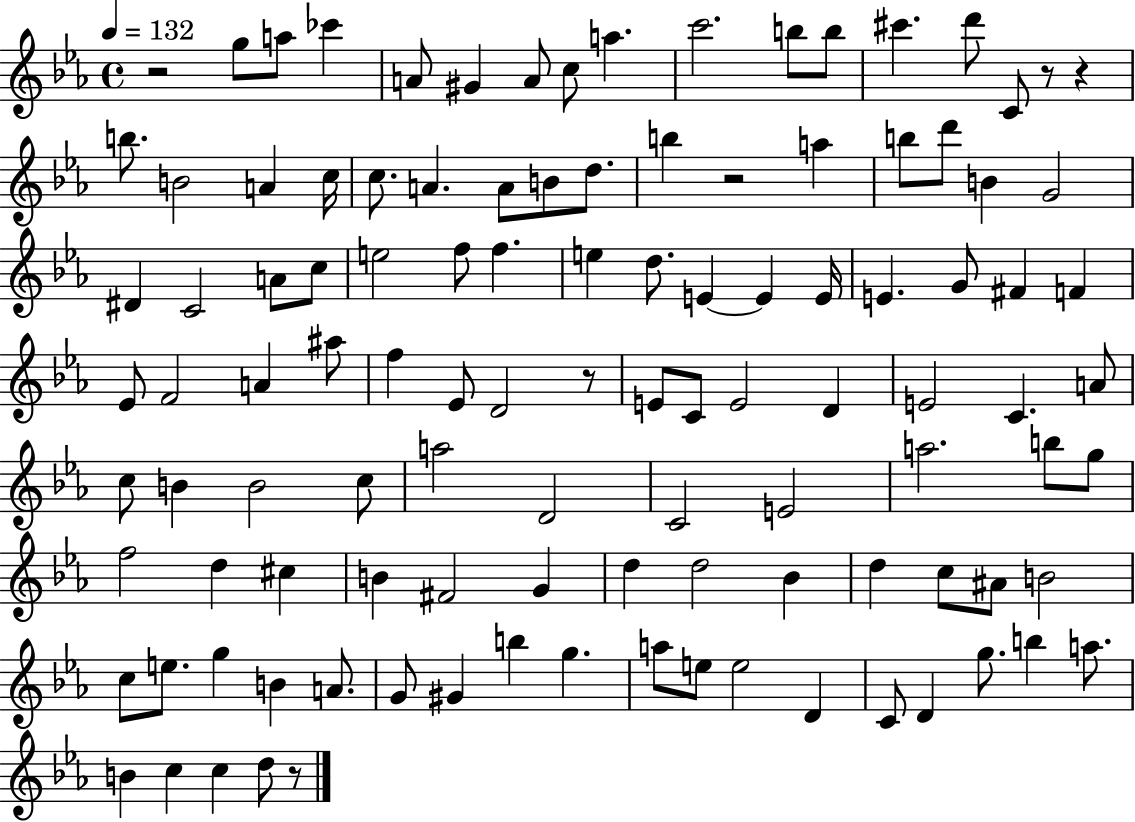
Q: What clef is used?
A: treble